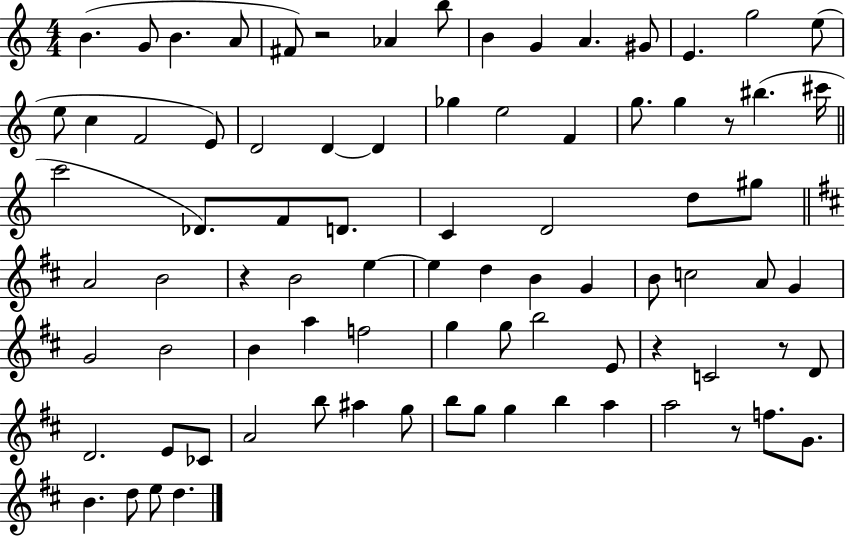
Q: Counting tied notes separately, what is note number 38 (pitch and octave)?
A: B4